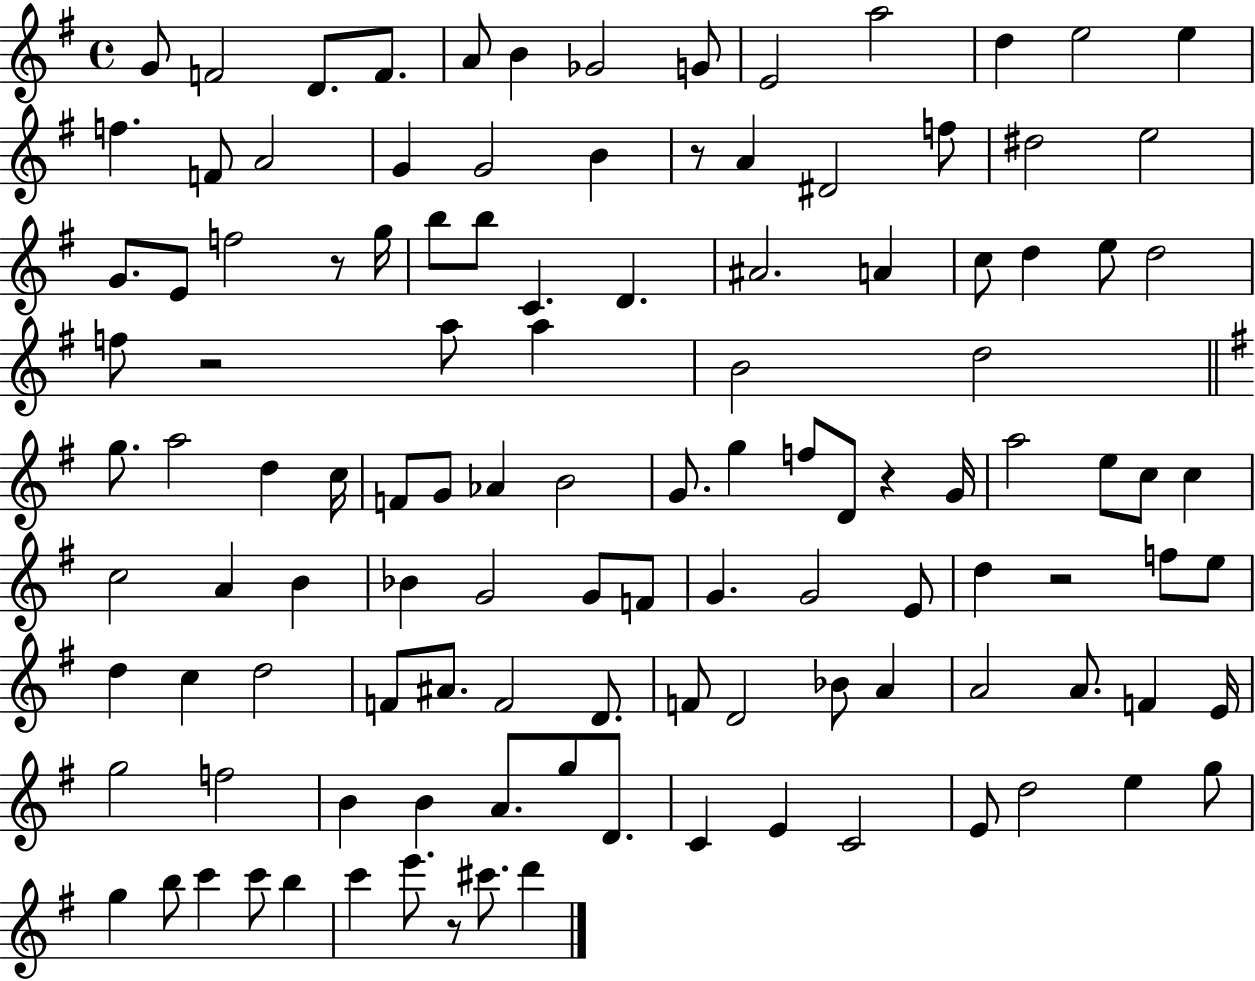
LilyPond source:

{
  \clef treble
  \time 4/4
  \defaultTimeSignature
  \key g \major
  g'8 f'2 d'8. f'8. | a'8 b'4 ges'2 g'8 | e'2 a''2 | d''4 e''2 e''4 | \break f''4. f'8 a'2 | g'4 g'2 b'4 | r8 a'4 dis'2 f''8 | dis''2 e''2 | \break g'8. e'8 f''2 r8 g''16 | b''8 b''8 c'4. d'4. | ais'2. a'4 | c''8 d''4 e''8 d''2 | \break f''8 r2 a''8 a''4 | b'2 d''2 | \bar "||" \break \key g \major g''8. a''2 d''4 c''16 | f'8 g'8 aes'4 b'2 | g'8. g''4 f''8 d'8 r4 g'16 | a''2 e''8 c''8 c''4 | \break c''2 a'4 b'4 | bes'4 g'2 g'8 f'8 | g'4. g'2 e'8 | d''4 r2 f''8 e''8 | \break d''4 c''4 d''2 | f'8 ais'8. f'2 d'8. | f'8 d'2 bes'8 a'4 | a'2 a'8. f'4 e'16 | \break g''2 f''2 | b'4 b'4 a'8. g''8 d'8. | c'4 e'4 c'2 | e'8 d''2 e''4 g''8 | \break g''4 b''8 c'''4 c'''8 b''4 | c'''4 e'''8. r8 cis'''8. d'''4 | \bar "|."
}